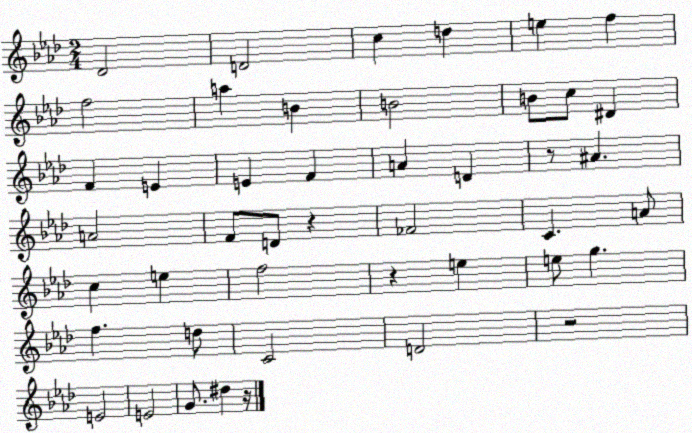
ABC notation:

X:1
T:
M:2/4
L:1/8
K:Ab
D4 | =D4 | c2 =d2 | =e2 f2 |
f4 | =a2 =B2 | =B4 | =B c ^D2 |
F2 =E2 | =E2 F2 | =A2 =D2 | z ^A3 |
=A4 | F =D z2 | _F4 | C3 =A |
c2 =e2 | f4 | z2 =e2 | =e g3 |
f3 =d | C4 | =D4 | z4 |
=E4 | =E4 | G3/2 ^d2 z/2 |]